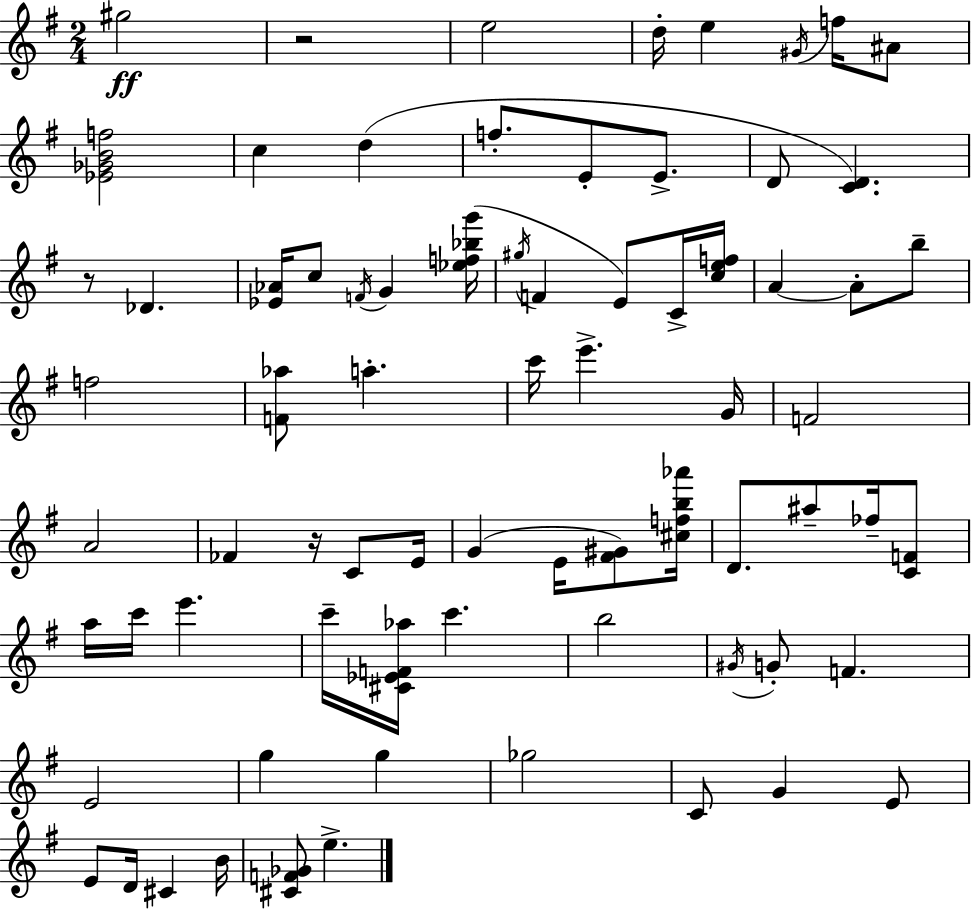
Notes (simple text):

G#5/h R/h E5/h D5/s E5/q {G#4/s} F5/s A#4/e [Eb4,Gb4,B4,F5]/h C5/q D5/q F5/e. E4/e E4/e. D4/e [C4,D4]/q. R/e Db4/q. [Eb4,Ab4]/s C5/e {F4/s} G4/q [Eb5,F5,Bb5,G6]/s {G#5/s} F4/q E4/e C4/s [C5,E5,F5]/s A4/q A4/e B5/e F5/h [F4,Ab5]/e A5/q. C6/s E6/q. G4/s F4/h A4/h Fb4/q R/s C4/e E4/s G4/q E4/s [F#4,G#4]/e [C#5,F5,B5,Ab6]/s D4/e. A#5/e Fb5/s [C4,F4]/e A5/s C6/s E6/q. C6/s [C#4,Eb4,F4,Ab5]/s C6/q. B5/h {G#4/s} G4/e F4/q. E4/h G5/q G5/q Gb5/h C4/e G4/q E4/e E4/e D4/s C#4/q B4/s [C#4,F4,Gb4]/e E5/q.